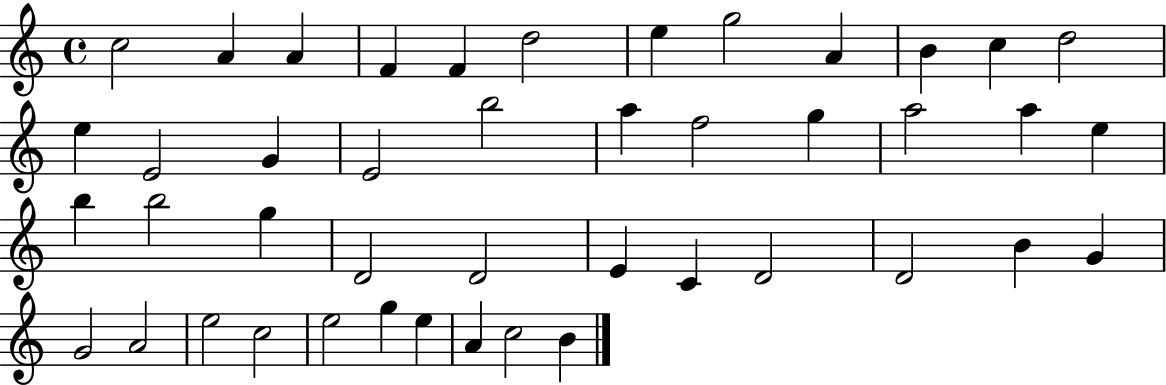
X:1
T:
M:C
L:1/8
K:C
c4 A2 A2 | F2 F2 d4 | e2 g4 A2 | B2 c2 d4 |
e2 E4 G2 | E4 b4 | a2 f4 g2 | a4 a2 e2 |
b2 b4 g2 | D4 D4 | E2 C2 D4 | D4 B2 G2 |
G4 A4 | e4 c4 | e4 g2 e2 | A2 c4 B2 |]